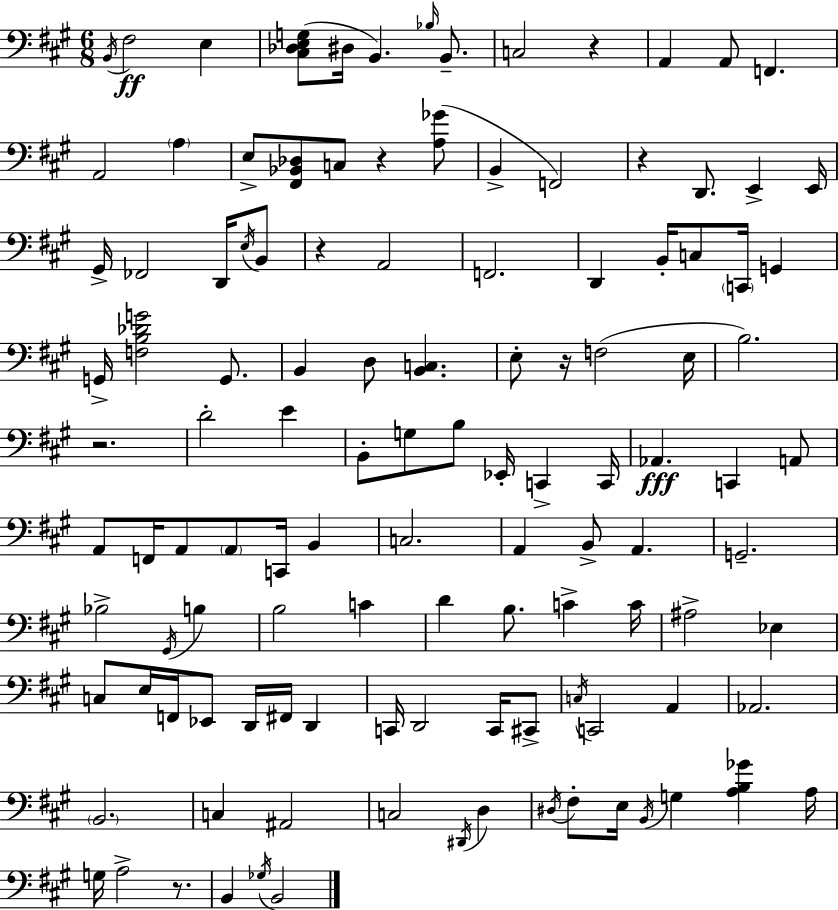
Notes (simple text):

{B2/s} F#3/h E3/q [C#3,Db3,E3,G3]/e D#3/s B2/q. {Bb3/s} B2/e. C3/h R/q A2/q A2/e F2/q. A2/h A3/q E3/e [F#2,Bb2,Db3]/e C3/e R/q [A3,Gb4]/e B2/q F2/h R/q D2/e. E2/q E2/s G#2/s Fb2/h D2/s {E3/s} B2/e R/q A2/h F2/h. D2/q B2/s C3/e C2/s G2/q G2/s [F3,B3,Db4,G4]/h G2/e. B2/q D3/e [B2,C3]/q. E3/e R/s F3/h E3/s B3/h. R/h. D4/h E4/q B2/e G3/e B3/e Eb2/s C2/q C2/s Ab2/q. C2/q A2/e A2/e F2/s A2/e A2/e C2/s B2/q C3/h. A2/q B2/e A2/q. G2/h. Bb3/h {G#2/s} B3/q B3/h C4/q D4/q B3/e. C4/q C4/s A#3/h Eb3/q C3/e E3/s F2/s Eb2/e D2/s F#2/s D2/q C2/s D2/h C2/s C#2/e {C3/s} C2/h A2/q Ab2/h. B2/h. C3/q A#2/h C3/h {D#2/s} D3/q {D#3/s} F#3/e E3/s {B2/s} G3/q [A3,B3,Gb4]/q A3/s G3/s A3/h R/e. B2/q {Gb3/s} B2/h